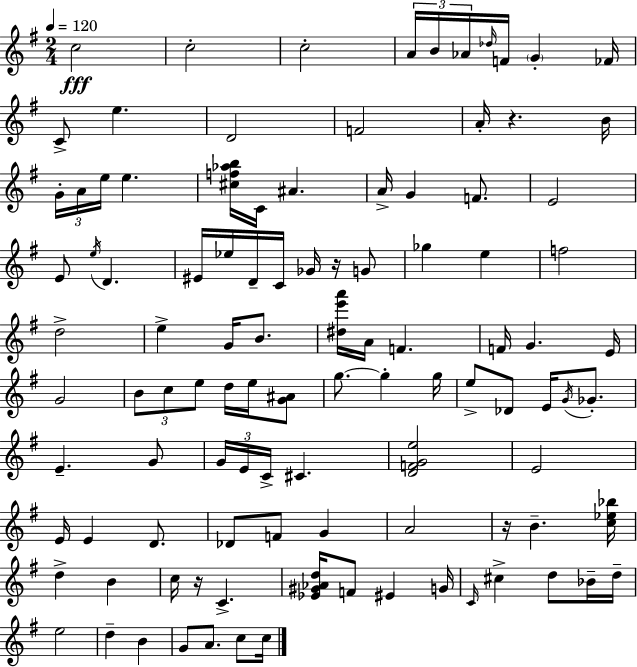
X:1
T:
M:2/4
L:1/8
Q:1/4=120
K:Em
!fff!c4 | .c4 | .c4 | (3A/2 B/2 _A/2 {_d/2} =F/2 .G2 _F/2 |
!accent!C e3 | D4 | =F4 | .A/2 z3 B/2 |
(3.G/2 A/2 e/2 e3 | [^c=f_ab]/2 =C/2 ^A3 | !accent!A/2 G2 =F3/2 | E4 |
E {/e/2} D3 | ^E/2 _e/2 !tenuto!D/2 C/2 _G/2 z/2 =G | _g2 e2 | =f4 |
!accent!d4 | !accent!e2 G/2 B3/2 | [^de'a']/2 A/2 =F3 | =F/2 G3 E/2 |
G4 | (3B c e d/2 e/2 [G^A] | g3/2- .g2 g/2 | !accent!e _D E/2 {/G/2} ._G3/2 |
!tenuto!E3 G | (3G/2 E/2 !accent!C/2 ^C3 | [D=FGe]4 | E4 |
E/2 E2 D3/2 | _D =F G2 | A4 | z/2 !tenuto!B3 [c_e_b]/2 |
!accent!d2 B2 | c/2 z/2 !accent!C3 | [_E^G_Ad]/2 =F ^E2 =G/2 | {C/2} !accent!^c2 d !tenuto!_B/2 !tenuto!d/2 |
e4 | !tenuto!d2 B2 | G A3/2 c c/2 |]